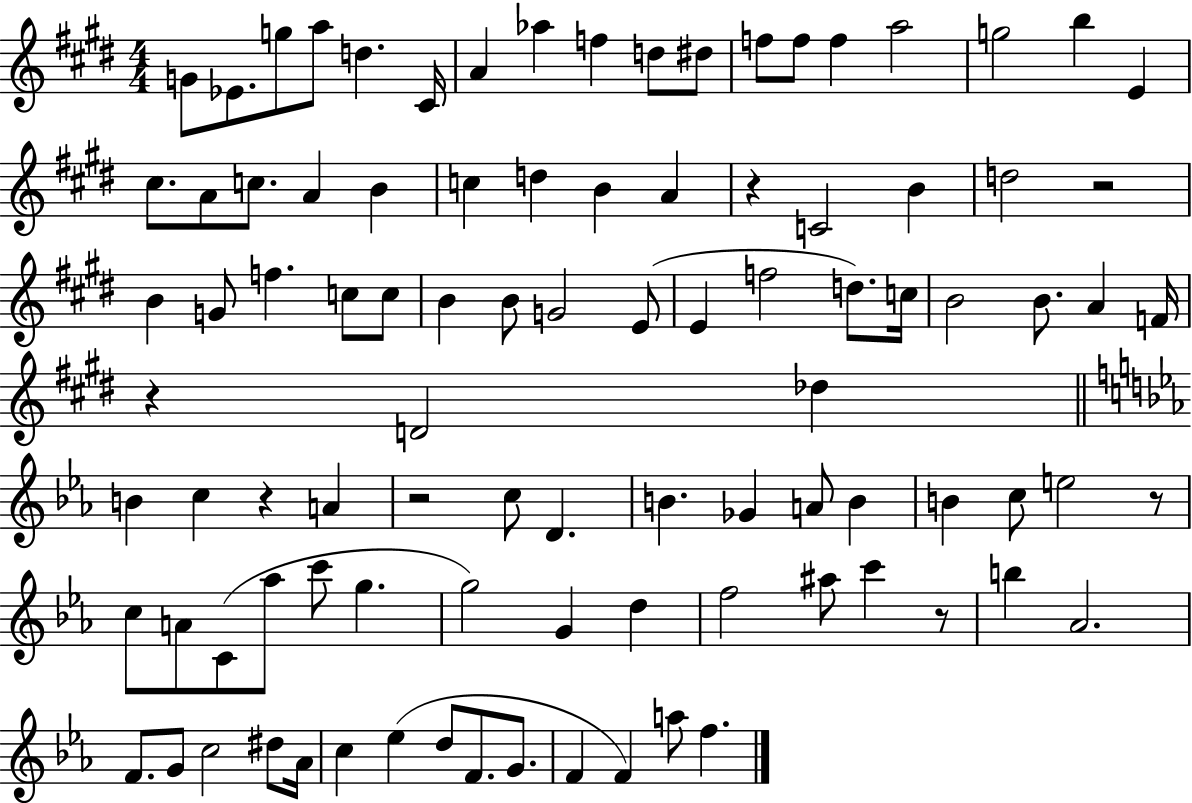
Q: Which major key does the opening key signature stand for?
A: E major